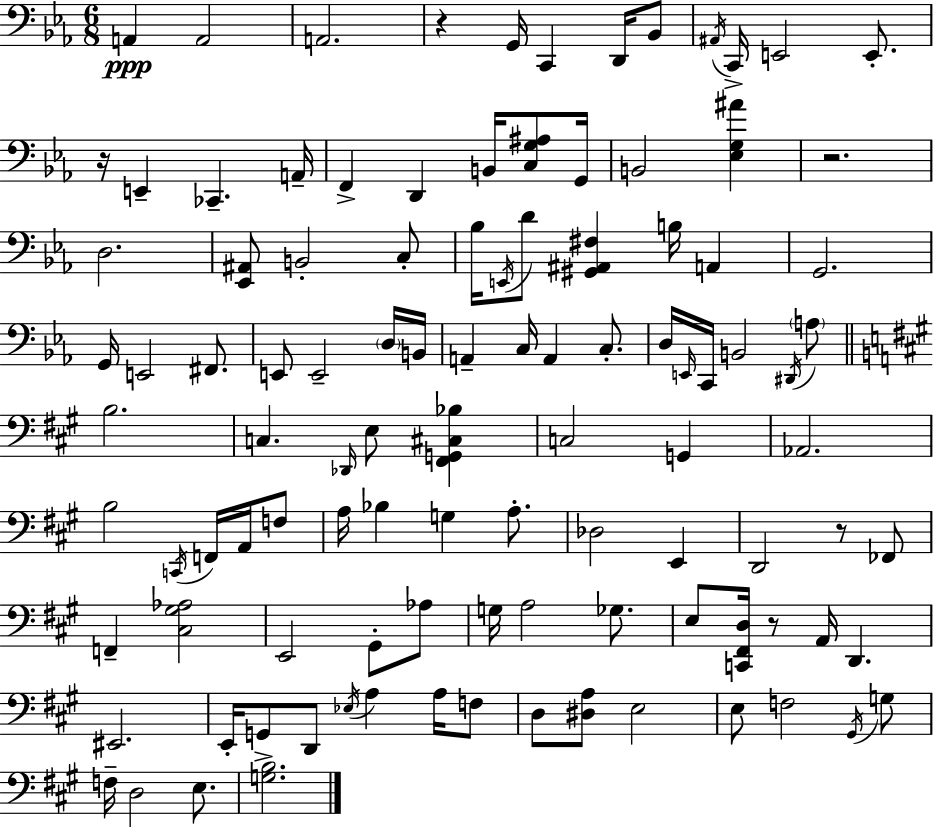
X:1
T:
M:6/8
L:1/8
K:Eb clef=bass
!ppp!=A,,2 =A,,4 | =A,,6 | z2 G,,/2 C,,2 D,,/2 B,, | {/^A,,/2} !accent!C,,/2 =E,,4 .=E,,3/2 |
z/2 !tenuto!=E,,2 !tenuto!_C,,3 !tenuto!=A,,/2 | !accent!F,,2 D,,2 =B,,/2 [C,G,^A,] G,,/2 | =B,,4 [E,G,^A]2 | z6 |
D,6 | [E,,^A,,] .=B,,4 .C, | B,/2 {/=E,,/2} D [^G,,^A,,^F,]2 =B,/2 =A,,2 | G,,6 |
G,,/2 =E,,4 ^F,,3/2 | =E,, !tenuto!=E,,4 D,/2 =B,,/2 | !tenuto!=A,,2 C,/2 =A,,2 .C,3/2 | D,/2 {=E,,/2} C,,/2 =B,,4 {/^D,,/2} =A, ||
K:A clef=bass
B,6 | =C,3 {_D,,/2} E, [F,,=G,,^C,_B,]2 | =C,4 =G,,2 | _A,,6 |
B,4 {/=C,,/2} =F,,/2 A,,/2 =F, | A,/2 _B,2 =G,2 .A,3/2 | _D,4 E,,2 | D,,4 z _F,, |
!tenuto!=F,,2 [C,G,_A,]4 | E,,4 .G,, _A, | =G,/2 A,4 _G,3/2 | E, [=C,,F,,D,]/2 z A,,/2 D,,3 |
^E,,6 | .E,,/2 !accent!=G,, D,, {/_E,/2} A,2 A,/2 =F, | D, [^D,A,] E,4 | E, =F,4 {/G,,/2} =G, |
!tenuto!=F,/2 D,4 E,3/2 | [=G,B,]6 |]